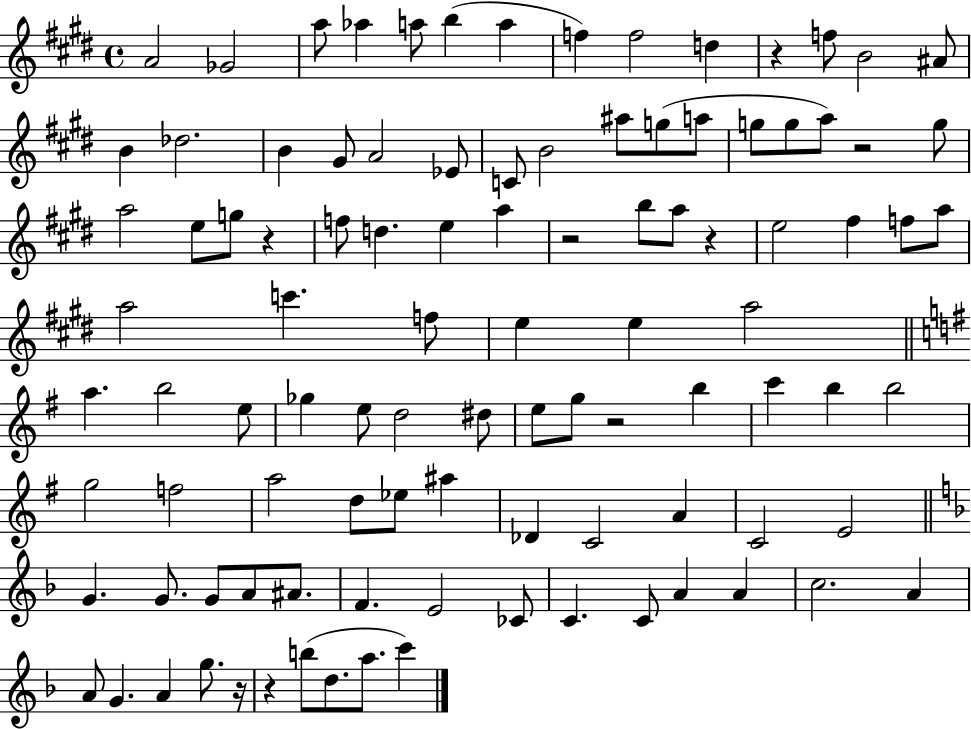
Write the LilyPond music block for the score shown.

{
  \clef treble
  \time 4/4
  \defaultTimeSignature
  \key e \major
  a'2 ges'2 | a''8 aes''4 a''8 b''4( a''4 | f''4) f''2 d''4 | r4 f''8 b'2 ais'8 | \break b'4 des''2. | b'4 gis'8 a'2 ees'8 | c'8 b'2 ais''8 g''8( a''8 | g''8 g''8 a''8) r2 g''8 | \break a''2 e''8 g''8 r4 | f''8 d''4. e''4 a''4 | r2 b''8 a''8 r4 | e''2 fis''4 f''8 a''8 | \break a''2 c'''4. f''8 | e''4 e''4 a''2 | \bar "||" \break \key e \minor a''4. b''2 e''8 | ges''4 e''8 d''2 dis''8 | e''8 g''8 r2 b''4 | c'''4 b''4 b''2 | \break g''2 f''2 | a''2 d''8 ees''8 ais''4 | des'4 c'2 a'4 | c'2 e'2 | \break \bar "||" \break \key d \minor g'4. g'8. g'8 a'8 ais'8. | f'4. e'2 ces'8 | c'4. c'8 a'4 a'4 | c''2. a'4 | \break a'8 g'4. a'4 g''8. r16 | r4 b''8( d''8. a''8. c'''4) | \bar "|."
}